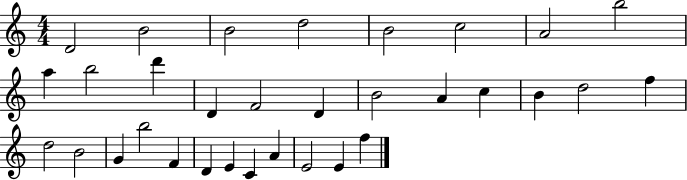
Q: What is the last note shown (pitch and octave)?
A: F5